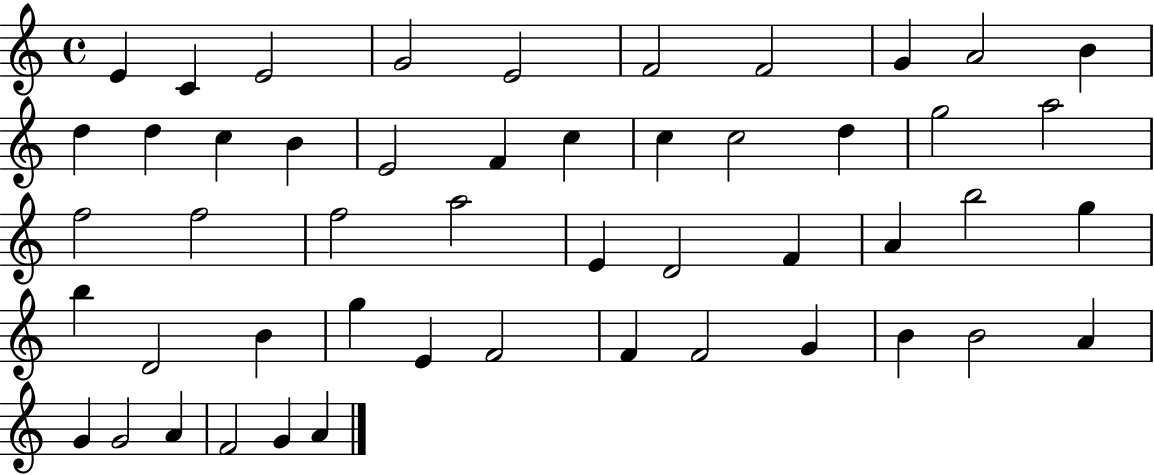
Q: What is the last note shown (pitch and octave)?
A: A4